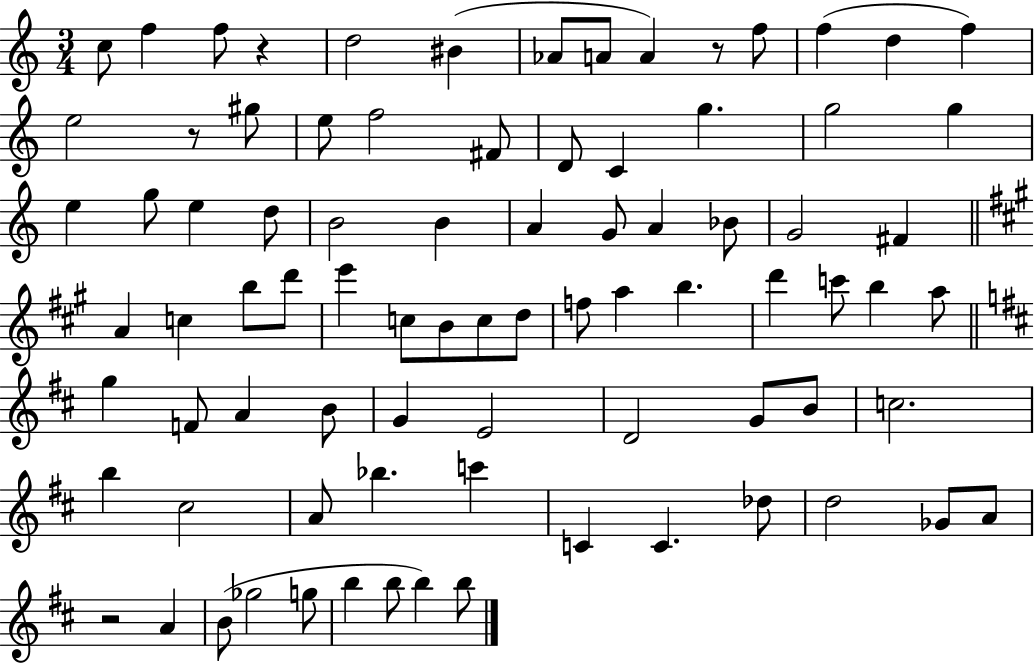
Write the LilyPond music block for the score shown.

{
  \clef treble
  \numericTimeSignature
  \time 3/4
  \key c \major
  c''8 f''4 f''8 r4 | d''2 bis'4( | aes'8 a'8 a'4) r8 f''8 | f''4( d''4 f''4) | \break e''2 r8 gis''8 | e''8 f''2 fis'8 | d'8 c'4 g''4. | g''2 g''4 | \break e''4 g''8 e''4 d''8 | b'2 b'4 | a'4 g'8 a'4 bes'8 | g'2 fis'4 | \break \bar "||" \break \key a \major a'4 c''4 b''8 d'''8 | e'''4 c''8 b'8 c''8 d''8 | f''8 a''4 b''4. | d'''4 c'''8 b''4 a''8 | \break \bar "||" \break \key b \minor g''4 f'8 a'4 b'8 | g'4 e'2 | d'2 g'8 b'8 | c''2. | \break b''4 cis''2 | a'8 bes''4. c'''4 | c'4 c'4. des''8 | d''2 ges'8 a'8 | \break r2 a'4 | b'8( ges''2 g''8 | b''4 b''8 b''4) b''8 | \bar "|."
}